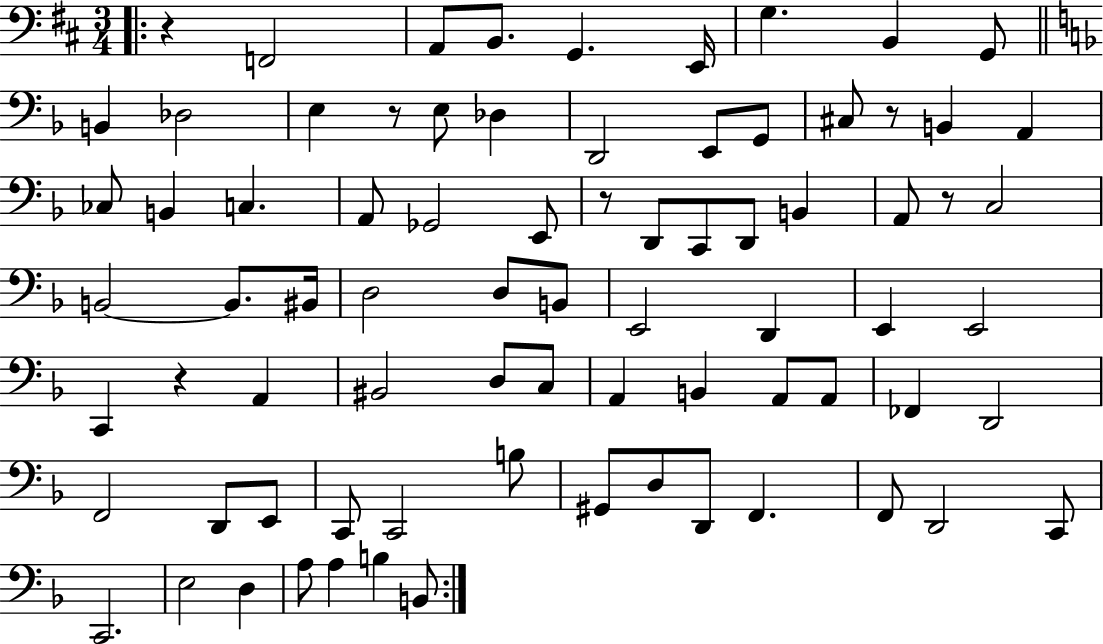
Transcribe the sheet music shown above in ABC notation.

X:1
T:
M:3/4
L:1/8
K:D clef=bass
|: z2 =F,,4 | A,, B,,3/2 G,,3 E,,/2 | G,3 B,,2 G,, ||
K:Dm clef=bass
=B,,2 _D,4 | E,2 z E, _D,2 | D,,4 E,, G,, | ^C, z =B,,2 A,,2 |
_C, =B,,2 =C,3 | A,, _G,,4 E,, | z D,, C,, D,, =B,,2 | A,, z C,4 |
=B,,4- =B,,3/2 ^B,,/2 | D,4 D, =B,, | E,,4 D,,2 | E,,2 E,,4 |
C,,2 z2 A,,2 | ^B,,4 D, C, | A,,2 =B,,2 A,, A,, | _F,,2 D,,4 |
F,,4 D,, E,, | C,, C,,4 =B, | ^G,, D, D,, F,,3 | F,, D,,4 C,, |
C,,6 | E,4 D,2 | A, A,2 =B,2 =B,, :|